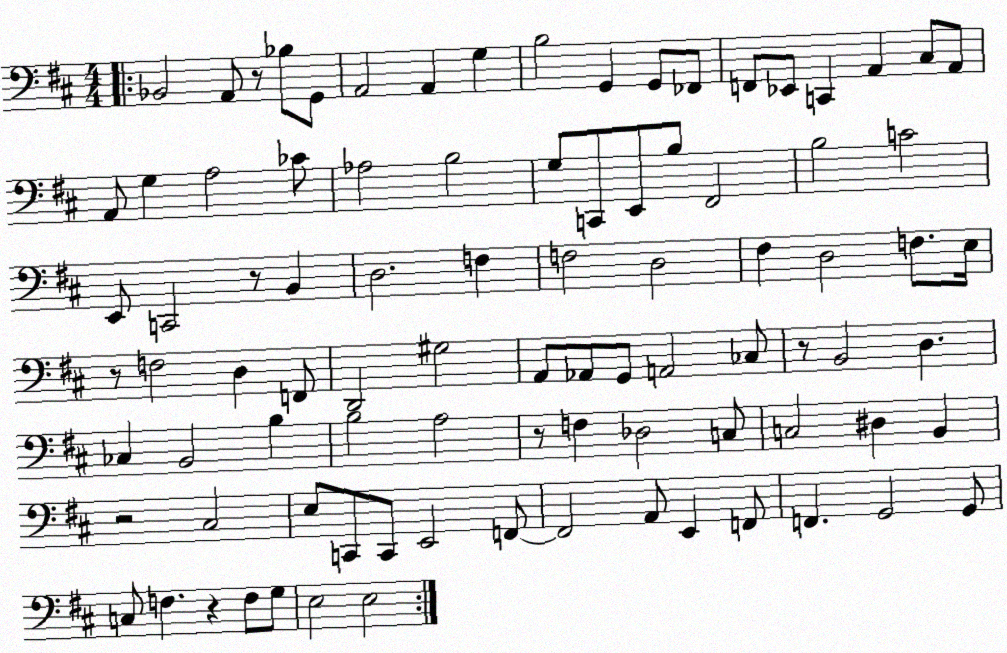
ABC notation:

X:1
T:
M:4/4
L:1/8
K:D clef=bass
|: _B,,4 A,, z _B, G,, | A,,4 A,,2 G,2 | B,4 G,,2 G,, _F,, | =F,, _E,, =C,,2 A,,2 ^C, A,, |
A,, G,2 A,4 _C | _A,4 B,4 | G, =C,, E,, B, F,,4 | B,4 =C4 |
E,, =C,,4 z B,,2 | D,6 =F,2 | =F,4 D,4 | F,2 D,4 =F,3/2 E,/2 |
z =F,4 D,2 =F,, | D,,4 ^G,4 | A,, _A,, G,, =A,,4 _C, | z B,,4 D,3 |
_C,2 B,,4 B,2 | B,4 A,4 | z =F,2 _D,4 =C, | =C,4 ^D,2 B,,2 |
z4 C,4 | E, =C,, =C,, E,,4 =F,,- | =F,,4 A,, E,,2 =F,, | =F,,3 G,,4 G,, |
=C, =F,3 z2 =F, G, | E,4 E,4 :|